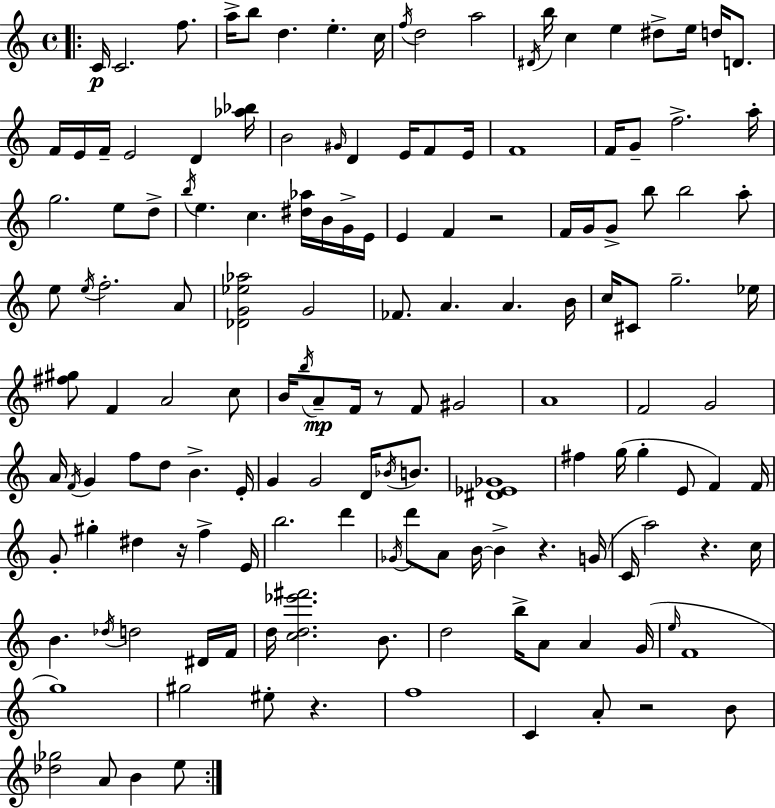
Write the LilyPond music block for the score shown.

{
  \clef treble
  \time 4/4
  \defaultTimeSignature
  \key c \major
  \repeat volta 2 { \bar ".|:" c'16\p c'2. f''8. | a''16-> b''8 d''4. e''4.-. c''16 | \acciaccatura { f''16 } d''2 a''2 | \acciaccatura { dis'16 } b''16 c''4 e''4 dis''8-> e''16 d''16 d'8. | \break f'16 e'16 f'16-- e'2 d'4 <aes'' bes''>16 | b'2 \grace { gis'16 } d'4 e'16 f'8 e'16 | f'1 | f'16 g'8-- f''2.-> a''16-. | \break g''2. e''8 d''8-> | \acciaccatura { b''16 } e''4. c''4. <dis'' aes''>16 b'16 g'16-> e'16 | e'4 f'4 r2 | f'16 g'16 g'8-> b''8 b''2 a''8-. | \break e''8 \acciaccatura { e''16 } f''2.-. a'8 | <des' g' ees'' aes''>2 g'2 | fes'8. a'4. a'4. b'16 | c''16 cis'8 g''2.-- ees''16 | \break <fis'' gis''>8 f'4 a'2 c''8 | b'16 \acciaccatura { b''16 }\mp a'8-- f'16 r8 f'8 gis'2 | a'1 | f'2 g'2 | \break a'16 \acciaccatura { f'16 } g'4 f''8 d''8 b'4.-> e'16-. | g'4 g'2 d'16 \acciaccatura { bes'16 } b'8. | <dis' ees' ges'>1 | fis''4 g''16( g''4-. e'8 f'4) f'16 | \break g'8-. gis''4-. dis''4 r16 f''4-> e'16 | b''2. d'''4 | \acciaccatura { ges'16 } d'''8 a'8 b'16~ b'4-> r4. g'16( | c'16 a''2) r4. c''16 | \break b'4. \acciaccatura { des''16 } d''2 dis'16 f'16 | d''16 <c'' d'' ees''' fis'''>2. b'8. | d''2 b''16-> a'8 a'4 g'16( | \grace { e''16 } f'1 | \break g''1) | gis''2 eis''8-. r4. | f''1 | c'4 a'8-. r2 b'8 | \break <des'' ges''>2 a'8 b'4 e''8 | }
}